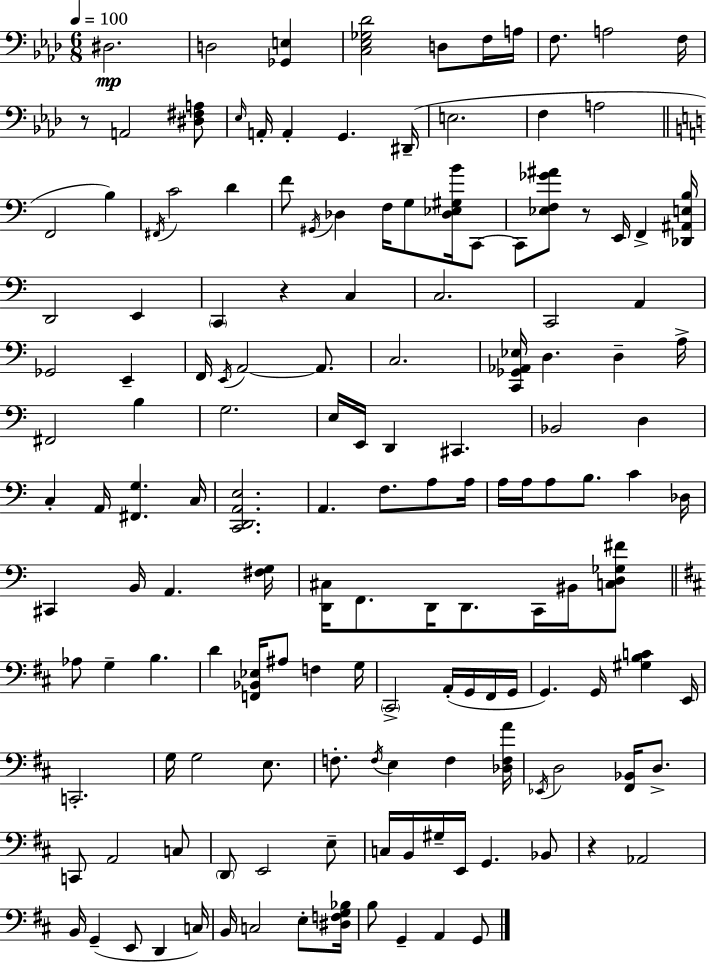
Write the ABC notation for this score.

X:1
T:
M:6/8
L:1/8
Q:1/4=100
K:Fm clef=bass
!mp!^D,6 | =D,4 [_G,,=E,]2 | [C,E,_G,D]4 =D, F,/2 =A,/2 | F,3/2 =A,4 F,/2 |
z =A,,4 [^D,^F,=A,] | {E,/2} .=A,,/2 .=A,,2 G,,3 (!tenuto!^D,,/2 | =E,6 | F,2 =A,4 ||
K:Am clef=bass
F,,4 B,2) | {/^F,,/2} C4 D2 | F {/^G,,/2} _D,2 F,/2 =G, [_D,_E,^G,B]/2 C,,- | C,, [_E,F,_G^A] z =E,,/2 !accent!F,,2 [_D,,^A,,=E,B,]/2 |
D,,4 E,,2 | C,,2 z2 C,2 | C,6 | C,,4 A,,2 |
_G,,4 !tenuto!E,,2 | F,,/2 {/E,,/2} A,,4- A,,3/2 | C,6 | [C,,_G,,_A,,_E,]/2 D,3 !tenuto!D,2 !accent!=A,/2 |
^F,,4 B,2 | G,6 | E,/2 E,,/2 D,,2 ^C,,3 | _B,,4 D,2 |
.C,2 A,,/2 [^F,,G,]3 C,/2 | [C,,D,,A,,E,]6 | A,,3 F,3/2 A, A,/2 | A,/2 A,/2 A, B,3/2 C2 _D,/2 |
^C,,2 B,,/2 A,,3 [^F,G,]/2 | [D,,^C,]/2 F,,3/2 D,,/2 D,,3/2 =C,,/2 ^B,,/2 [=C,D,_G,^F] ||
K:Bm clef=bass
_A, !tenuto!G,2 B,3 | D2 [=F,,_B,,_E,]/2 ^A, =F,2 G,/2 | !accent!C,,4 (.A,,/2 G,,/2 F,,/2 G,,/2 | G,,3) G,,/2 [^G,B,=C]2 E,,/2 |
.=C,,6 | G,/2 G,4 E,3/2 | .=F,3/2 {/=F,/2} E,2 =F,2 [_D,=F,A]/2 | {/_E,,/2} D,4 [F,,_B,,]/2 !accent!D,3/2 |
=C,, A,,4 =C, | D,, E,,4 !tenuto!E, | =C,/2 B,,/2 !tenuto!^G,/2 E,,/2 =G,,3 _B,, | z2 _A,,4 |
B,,/2 (!tenuto!G,,2 E,, D,,2 =C,/2) | B,,/2 =C,4 .E, [^D,=F,G,_B,]/2 | B, !tenuto!G,,2 A,,2 G,, |]